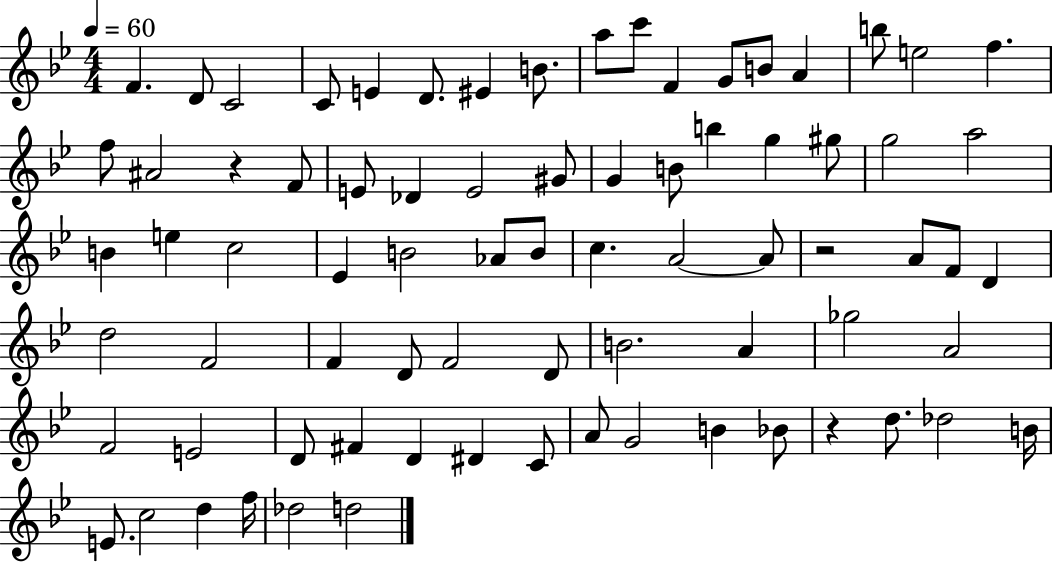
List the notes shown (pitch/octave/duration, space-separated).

F4/q. D4/e C4/h C4/e E4/q D4/e. E#4/q B4/e. A5/e C6/e F4/q G4/e B4/e A4/q B5/e E5/h F5/q. F5/e A#4/h R/q F4/e E4/e Db4/q E4/h G#4/e G4/q B4/e B5/q G5/q G#5/e G5/h A5/h B4/q E5/q C5/h Eb4/q B4/h Ab4/e B4/e C5/q. A4/h A4/e R/h A4/e F4/e D4/q D5/h F4/h F4/q D4/e F4/h D4/e B4/h. A4/q Gb5/h A4/h F4/h E4/h D4/e F#4/q D4/q D#4/q C4/e A4/e G4/h B4/q Bb4/e R/q D5/e. Db5/h B4/s E4/e. C5/h D5/q F5/s Db5/h D5/h